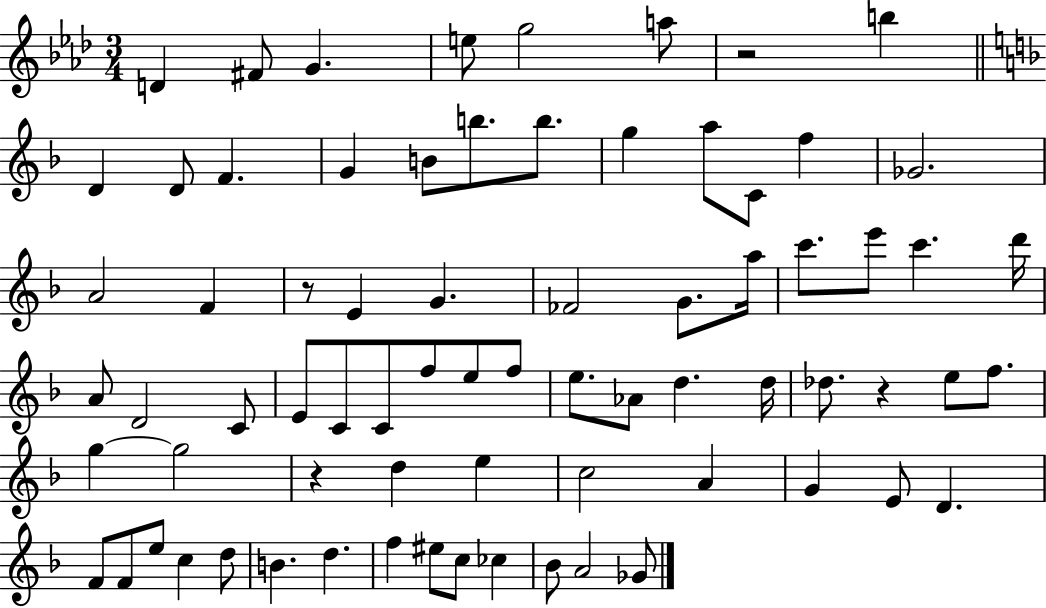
X:1
T:
M:3/4
L:1/8
K:Ab
=D2 ^F G3 | =e g4 =a | z4 =b2 ||
K:Dm
D2 D F3 | G2 =B =b3/2 =b3/2 | g2 a C f2 | _G6 |
A4 F2 | z E2 G3 | _F4 G3/2 a/2 | c'3/2 e' c'3 d'/2 |
A D4 C | E C C f e f | e3/2 _A d3 d/2 | _d3/2 z2 e f3/2 |
g2- g4 | z2 d2 e2 | c4 A2 | G2 E D3 |
F F e c2 d | =B3 d3 | f2 ^e c _c2 | B A4 _G |]